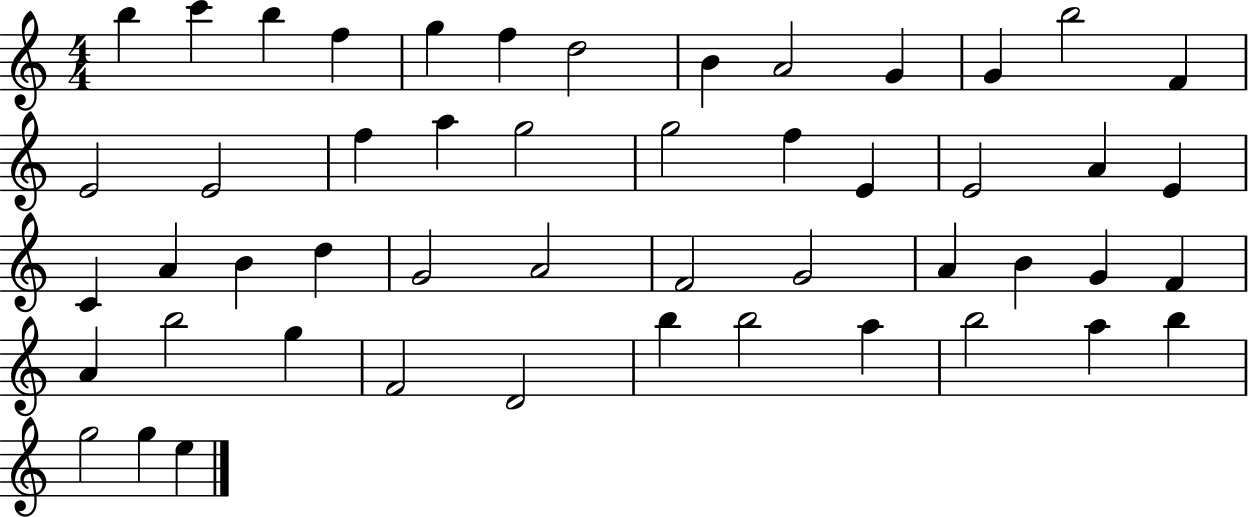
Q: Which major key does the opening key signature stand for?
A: C major